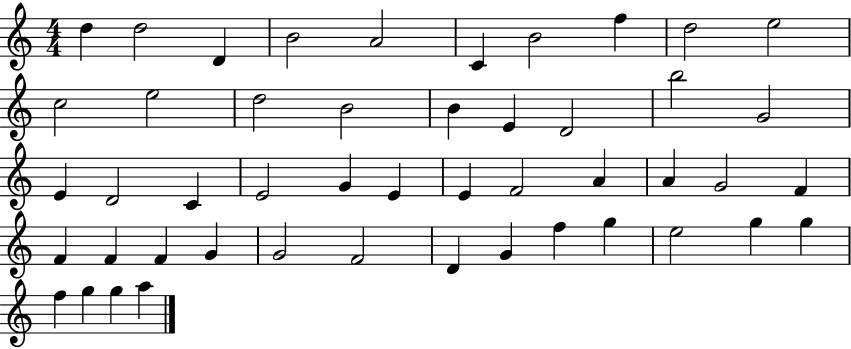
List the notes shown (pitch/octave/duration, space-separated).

D5/q D5/h D4/q B4/h A4/h C4/q B4/h F5/q D5/h E5/h C5/h E5/h D5/h B4/h B4/q E4/q D4/h B5/h G4/h E4/q D4/h C4/q E4/h G4/q E4/q E4/q F4/h A4/q A4/q G4/h F4/q F4/q F4/q F4/q G4/q G4/h F4/h D4/q G4/q F5/q G5/q E5/h G5/q G5/q F5/q G5/q G5/q A5/q